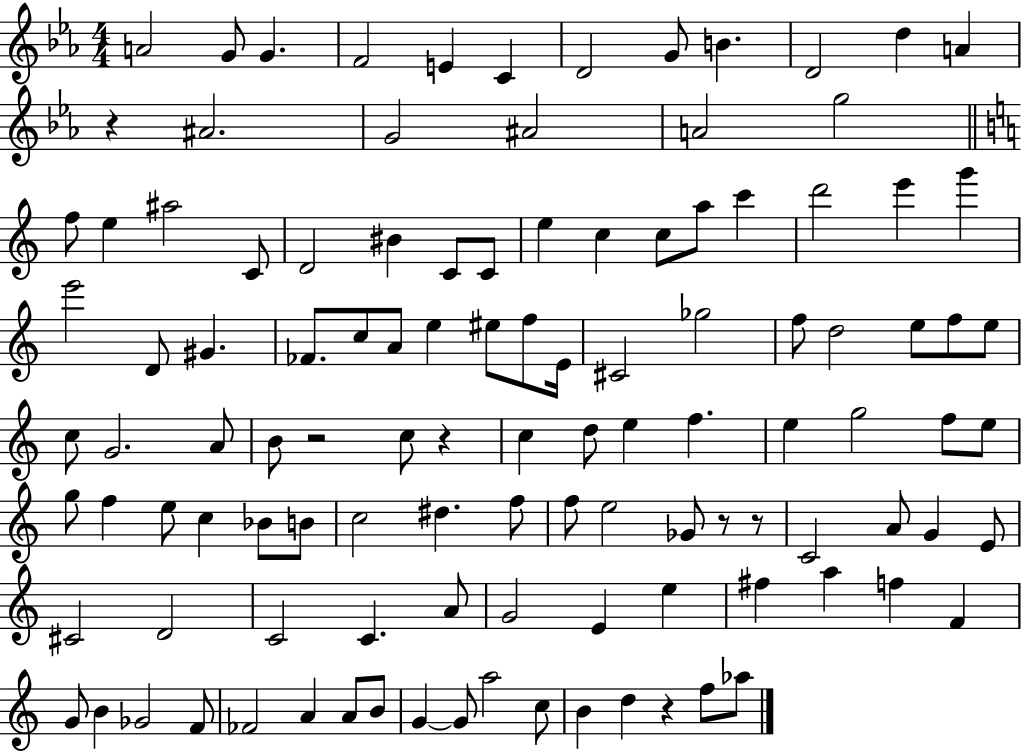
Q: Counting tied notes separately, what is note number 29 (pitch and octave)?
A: A5